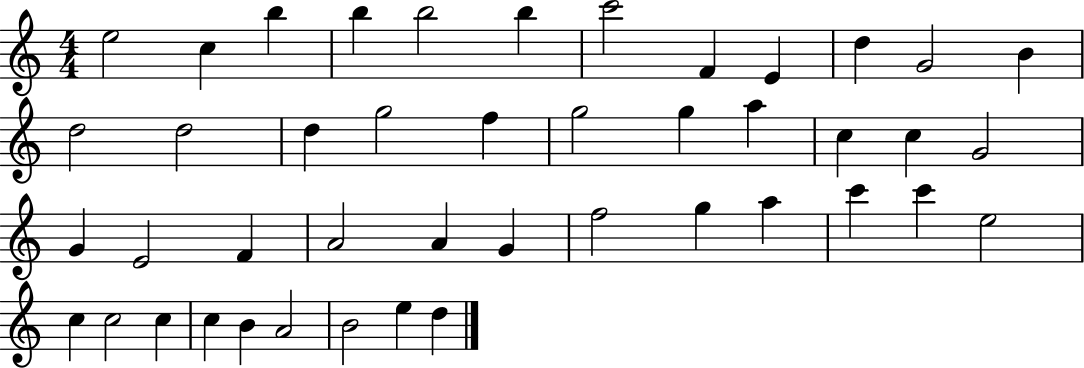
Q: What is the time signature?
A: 4/4